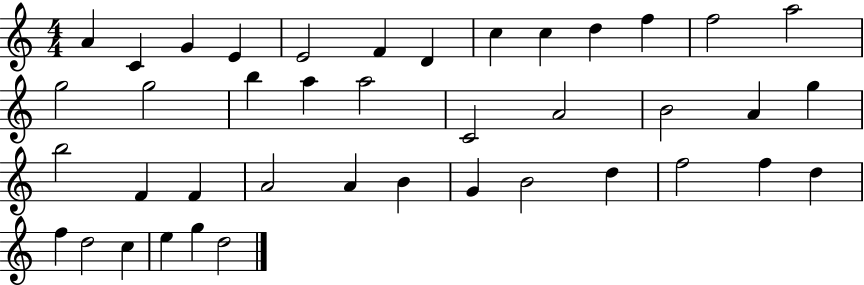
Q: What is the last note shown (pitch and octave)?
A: D5